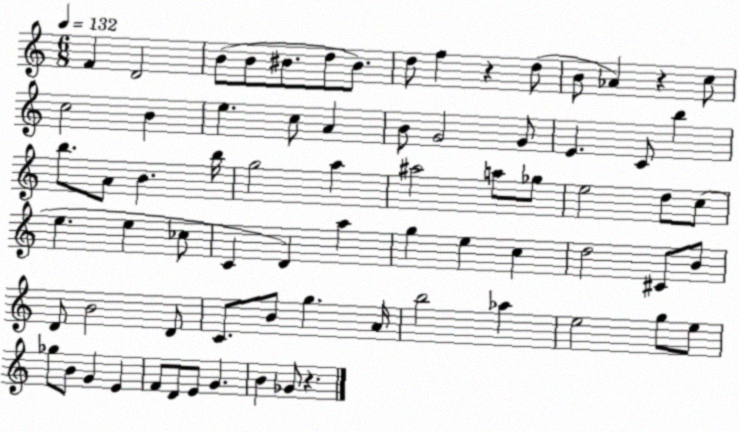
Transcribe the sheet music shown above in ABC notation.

X:1
T:
M:6/8
L:1/8
Q:1/4=132
K:C
F2 D4 | (B B ^B3/2 d ^B3/2) | d f2 z2 (d | B _A2) z2 c |
c4 B2 | e3 c A2 | B G4 G | E3 C b2 |
b3/2 A B3 b/2 | g4 a2 | ^a4 =a _g | e4 d (c |
e3 e2 _c | C2 D2) a2 | g2 e2 c2 | d4 ^C B |
D B4 D | C3/2 B g3 A/2 | b4 _a2 | e4 g e |
_g B =G2 E2 | F D E G3 | B2 _G z3 |]